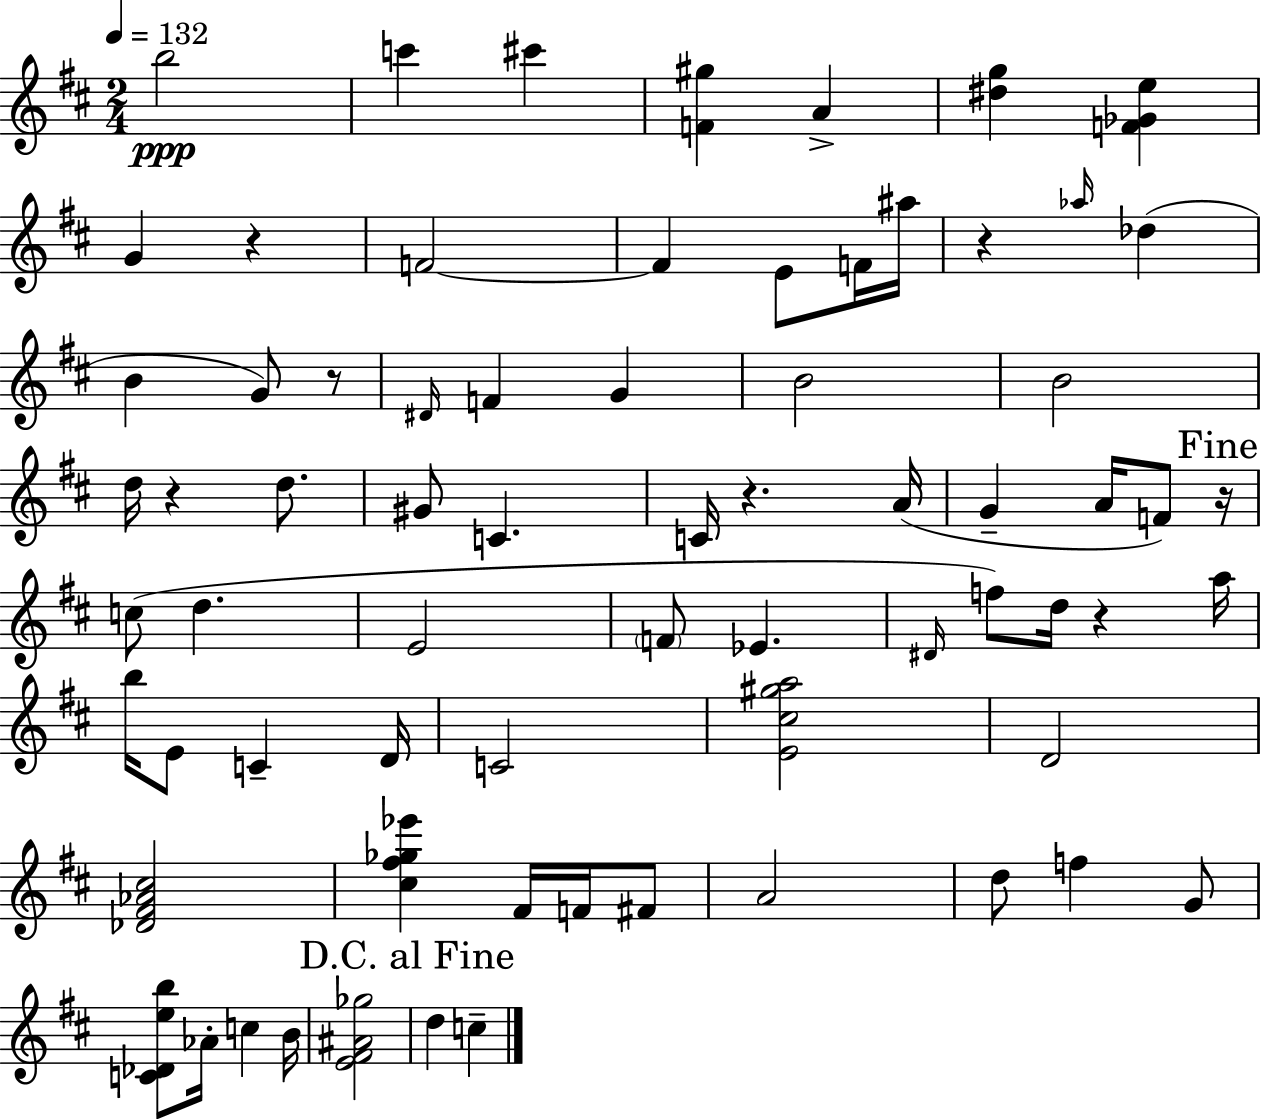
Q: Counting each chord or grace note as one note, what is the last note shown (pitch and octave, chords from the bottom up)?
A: C5